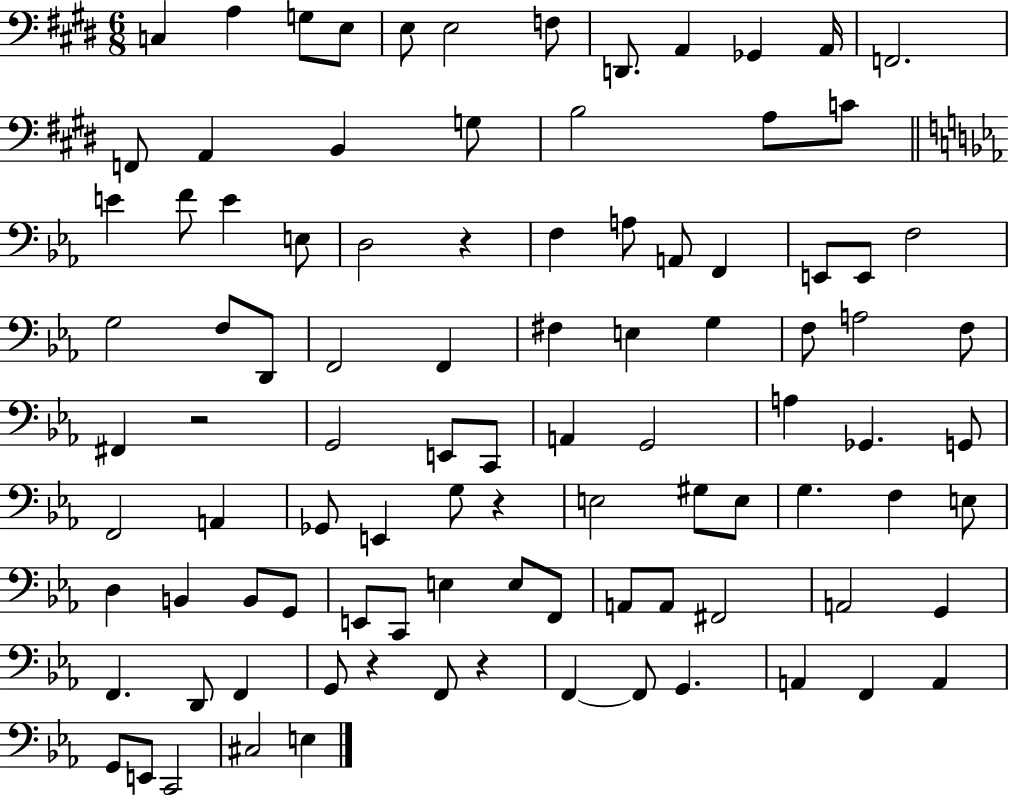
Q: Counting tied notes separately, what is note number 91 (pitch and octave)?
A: C#3